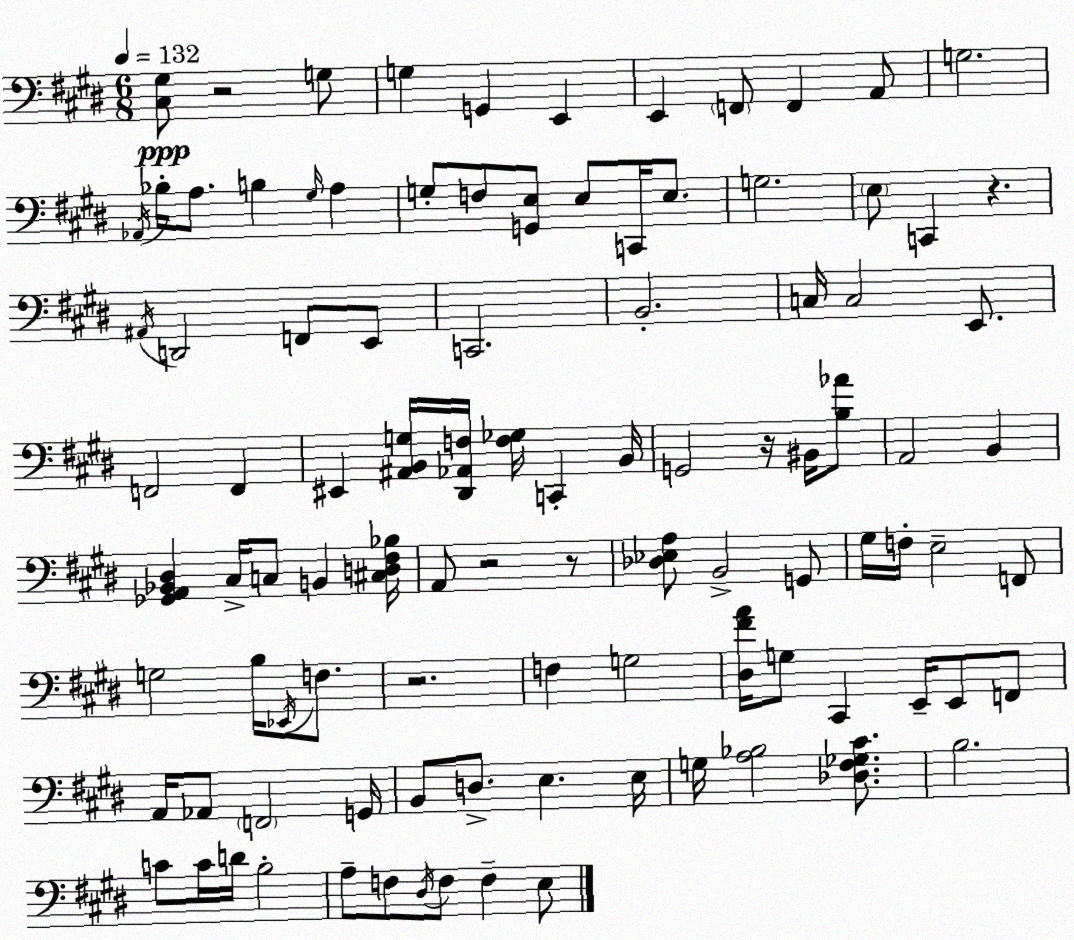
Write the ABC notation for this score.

X:1
T:
M:6/8
L:1/8
Q:1/4=132
K:E clef=bass
!ppp![C,G,] z4 =G, | =G,2 =G,,2 E,,2 | E,,2 =F,, =F,,2 A,, | =G,6 |
{/_A,,/2} ._B,/2 =A,3/2 =B,2 {G,/2} =A,2 | .=G, =F, [=G,,E,] E, =C,,/2 E,3/2 | =G,6 | E, =C,,2 z3 |
{/^A,,/2} =D,,4 =F,, E,, | =C,,6 | .B,,6 | =C,/2 =C,4 E,,3/2 |
=F,,4 =F,,2 | ^E,,2 [^A,,B,,=G,]/2 [D,,_A,,=F,]/2 [=F,_G,]/2 .=C,,2 B,,/2 | =G,,4 z/2 ^B,,/2 [=B,_A] | A,,4 B,,2 |
[_G,,A,,_B,,D,]2 !accent!C,/2 =C, =B,,2 [^C,=D,F,_B,]/2 | A,, z4 z | [_D,_E,A,] !accent!B,,4 =G,, | G,/2 .=F,/2 !tenuto!E,4 =F,, |
=G,4 B,/2 {/_E,,/2} =F,3/2 | z6 | =F,2 =G,4 | [D,FA]/2 =G, C,,2 !tenuto!E,,/2 E,, =F,, |
A,,/2 _A,, =F,,4 =G,,/2 | B,, !accent!=D,3/2 E,3 E,/2 | =G,/2 [A,_B,]4 [_D,F,_G,C]3/2 | B,6 |
=C =C/2 =D/2 .B,4 | !tenuto!A, =F, {/D,/2} =F, !tenuto!=F,2 E, |]